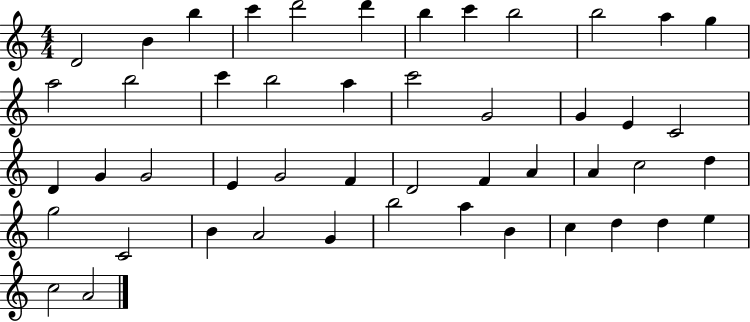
D4/h B4/q B5/q C6/q D6/h D6/q B5/q C6/q B5/h B5/h A5/q G5/q A5/h B5/h C6/q B5/h A5/q C6/h G4/h G4/q E4/q C4/h D4/q G4/q G4/h E4/q G4/h F4/q D4/h F4/q A4/q A4/q C5/h D5/q G5/h C4/h B4/q A4/h G4/q B5/h A5/q B4/q C5/q D5/q D5/q E5/q C5/h A4/h